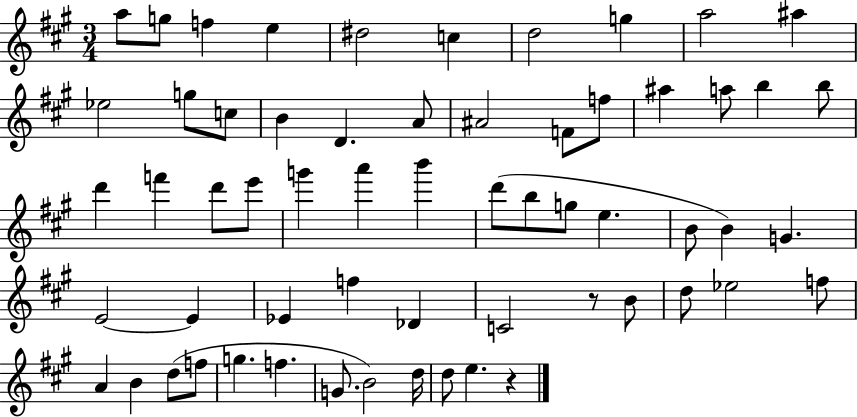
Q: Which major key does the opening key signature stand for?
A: A major